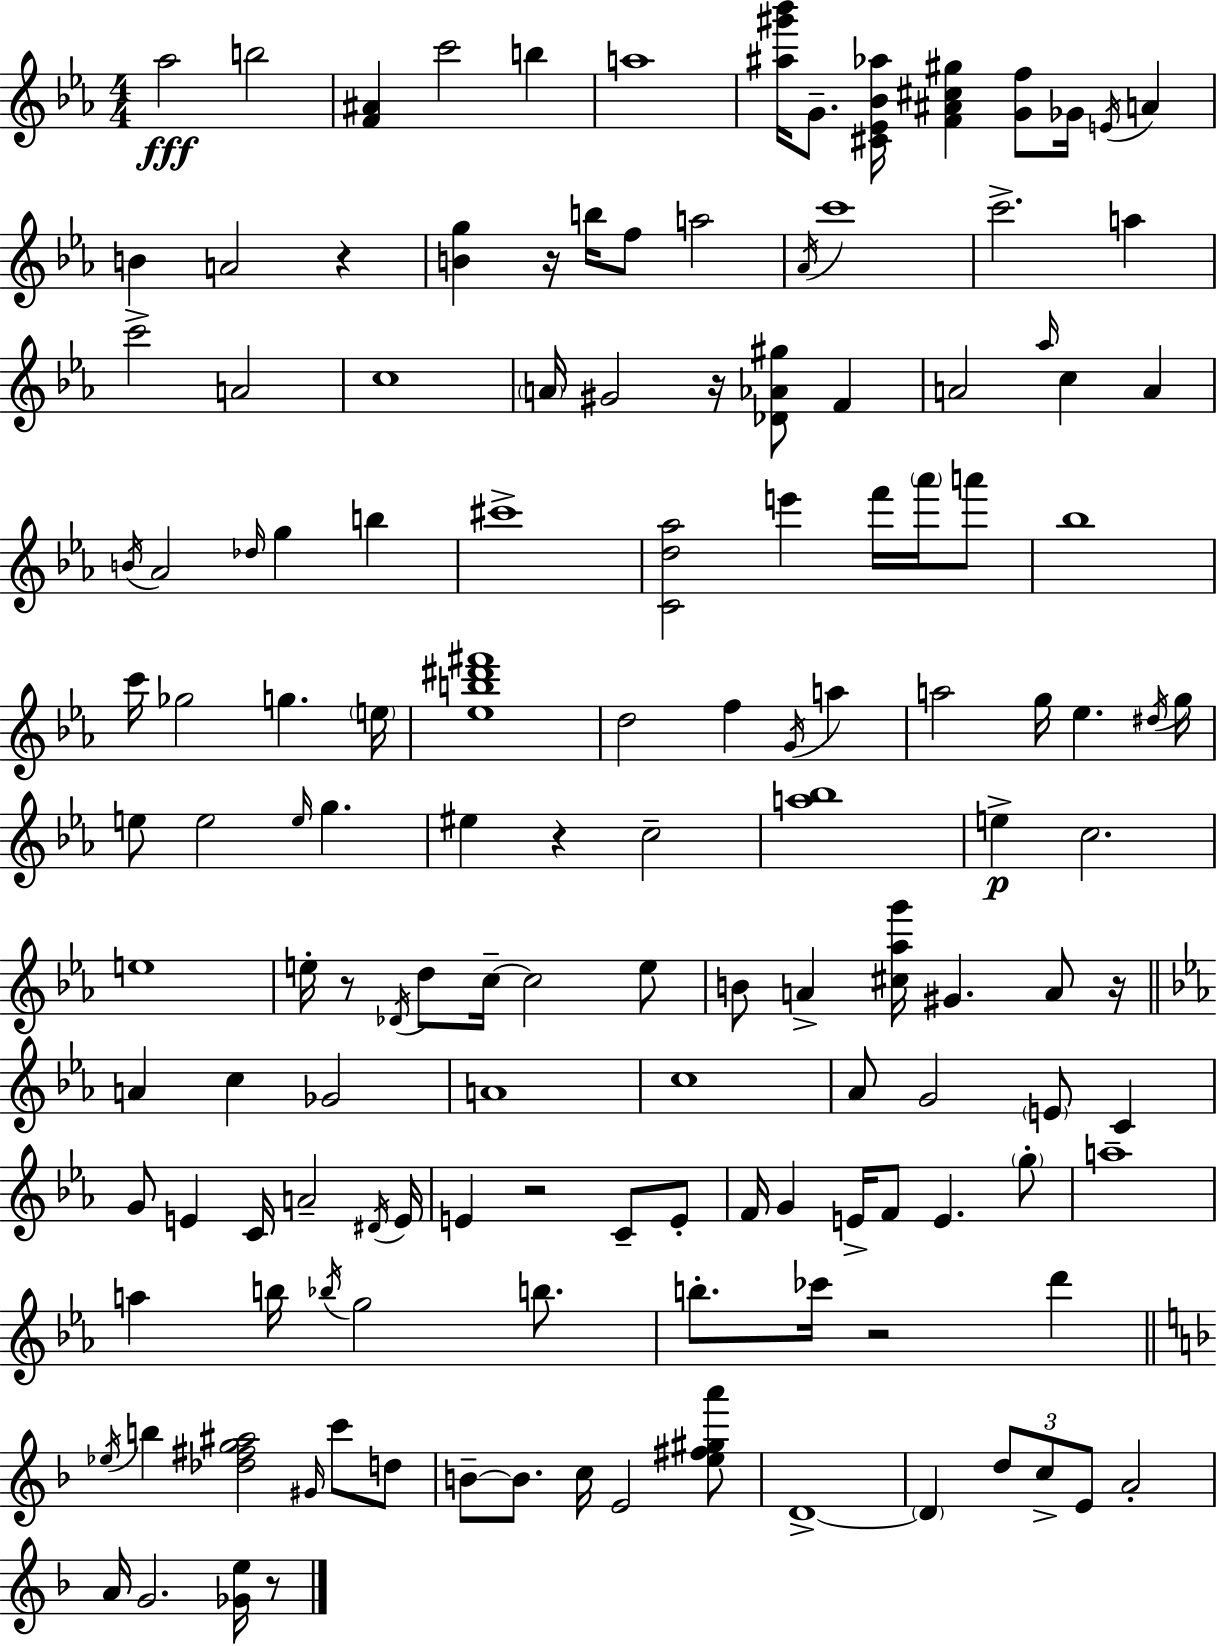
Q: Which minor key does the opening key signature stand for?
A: C minor